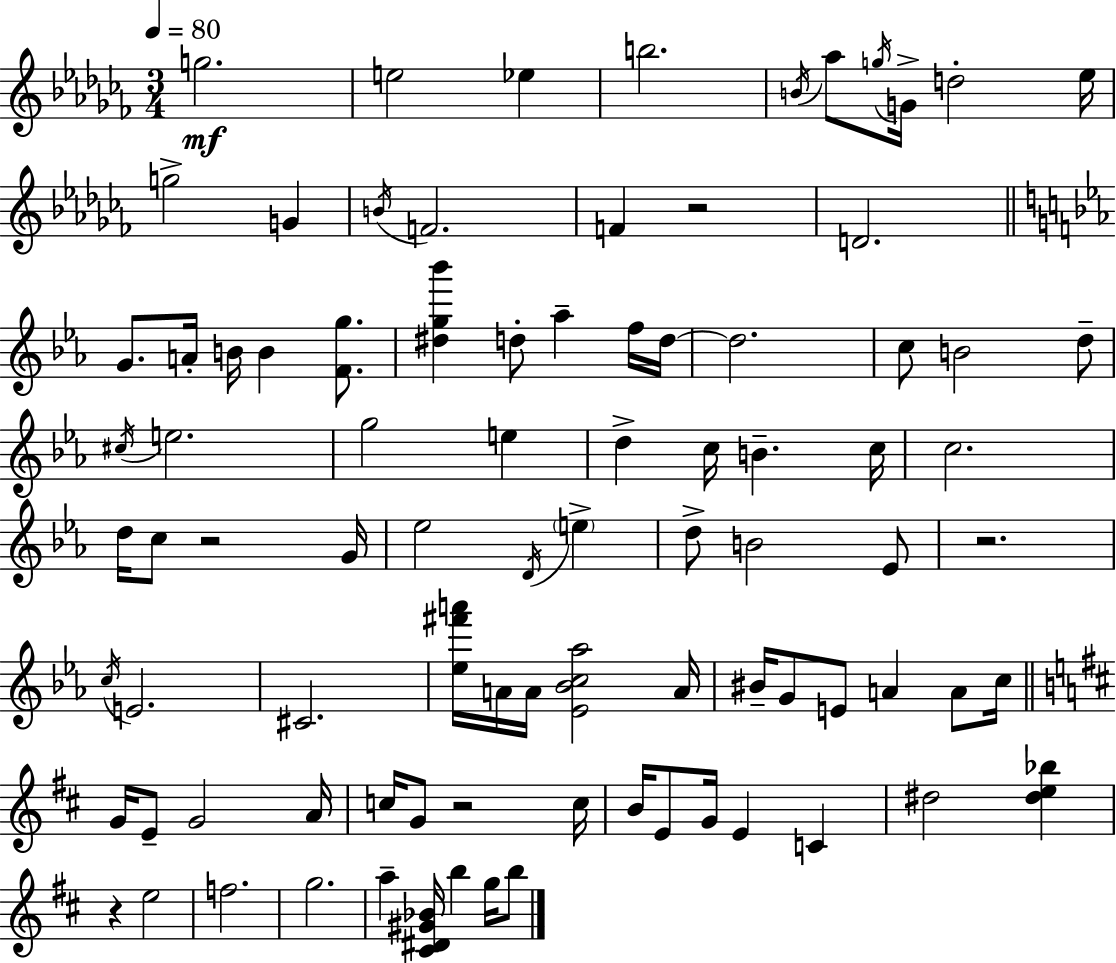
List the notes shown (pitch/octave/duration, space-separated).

G5/h. E5/h Eb5/q B5/h. {B4/s} Ab5/e {G5/s} G4/s D5/h Eb5/s G5/h G4/q {B4/s} F4/h. F4/q R/h D4/h. G4/e. A4/s B4/s B4/q [F4,G5]/e. [D#5,G5,Bb6]/q D5/e Ab5/q F5/s D5/s D5/h. C5/e B4/h D5/e {C#5/s} E5/h. G5/h E5/q D5/q C5/s B4/q. C5/s C5/h. D5/s C5/e R/h G4/s Eb5/h {D4/s} E5/q D5/e B4/h Eb4/e R/h. {C5/s} E4/h. C#4/h. [Eb5,F#6,A6]/s A4/s A4/s [Eb4,Bb4,C5,Ab5]/h A4/s B#4/s G4/e E4/e A4/q A4/e C5/s G4/s E4/e G4/h A4/s C5/s G4/e R/h C5/s B4/s E4/e G4/s E4/q C4/q D#5/h [D#5,E5,Bb5]/q R/q E5/h F5/h. G5/h. A5/q [C#4,D#4,G#4,Bb4]/s B5/q G5/s B5/e